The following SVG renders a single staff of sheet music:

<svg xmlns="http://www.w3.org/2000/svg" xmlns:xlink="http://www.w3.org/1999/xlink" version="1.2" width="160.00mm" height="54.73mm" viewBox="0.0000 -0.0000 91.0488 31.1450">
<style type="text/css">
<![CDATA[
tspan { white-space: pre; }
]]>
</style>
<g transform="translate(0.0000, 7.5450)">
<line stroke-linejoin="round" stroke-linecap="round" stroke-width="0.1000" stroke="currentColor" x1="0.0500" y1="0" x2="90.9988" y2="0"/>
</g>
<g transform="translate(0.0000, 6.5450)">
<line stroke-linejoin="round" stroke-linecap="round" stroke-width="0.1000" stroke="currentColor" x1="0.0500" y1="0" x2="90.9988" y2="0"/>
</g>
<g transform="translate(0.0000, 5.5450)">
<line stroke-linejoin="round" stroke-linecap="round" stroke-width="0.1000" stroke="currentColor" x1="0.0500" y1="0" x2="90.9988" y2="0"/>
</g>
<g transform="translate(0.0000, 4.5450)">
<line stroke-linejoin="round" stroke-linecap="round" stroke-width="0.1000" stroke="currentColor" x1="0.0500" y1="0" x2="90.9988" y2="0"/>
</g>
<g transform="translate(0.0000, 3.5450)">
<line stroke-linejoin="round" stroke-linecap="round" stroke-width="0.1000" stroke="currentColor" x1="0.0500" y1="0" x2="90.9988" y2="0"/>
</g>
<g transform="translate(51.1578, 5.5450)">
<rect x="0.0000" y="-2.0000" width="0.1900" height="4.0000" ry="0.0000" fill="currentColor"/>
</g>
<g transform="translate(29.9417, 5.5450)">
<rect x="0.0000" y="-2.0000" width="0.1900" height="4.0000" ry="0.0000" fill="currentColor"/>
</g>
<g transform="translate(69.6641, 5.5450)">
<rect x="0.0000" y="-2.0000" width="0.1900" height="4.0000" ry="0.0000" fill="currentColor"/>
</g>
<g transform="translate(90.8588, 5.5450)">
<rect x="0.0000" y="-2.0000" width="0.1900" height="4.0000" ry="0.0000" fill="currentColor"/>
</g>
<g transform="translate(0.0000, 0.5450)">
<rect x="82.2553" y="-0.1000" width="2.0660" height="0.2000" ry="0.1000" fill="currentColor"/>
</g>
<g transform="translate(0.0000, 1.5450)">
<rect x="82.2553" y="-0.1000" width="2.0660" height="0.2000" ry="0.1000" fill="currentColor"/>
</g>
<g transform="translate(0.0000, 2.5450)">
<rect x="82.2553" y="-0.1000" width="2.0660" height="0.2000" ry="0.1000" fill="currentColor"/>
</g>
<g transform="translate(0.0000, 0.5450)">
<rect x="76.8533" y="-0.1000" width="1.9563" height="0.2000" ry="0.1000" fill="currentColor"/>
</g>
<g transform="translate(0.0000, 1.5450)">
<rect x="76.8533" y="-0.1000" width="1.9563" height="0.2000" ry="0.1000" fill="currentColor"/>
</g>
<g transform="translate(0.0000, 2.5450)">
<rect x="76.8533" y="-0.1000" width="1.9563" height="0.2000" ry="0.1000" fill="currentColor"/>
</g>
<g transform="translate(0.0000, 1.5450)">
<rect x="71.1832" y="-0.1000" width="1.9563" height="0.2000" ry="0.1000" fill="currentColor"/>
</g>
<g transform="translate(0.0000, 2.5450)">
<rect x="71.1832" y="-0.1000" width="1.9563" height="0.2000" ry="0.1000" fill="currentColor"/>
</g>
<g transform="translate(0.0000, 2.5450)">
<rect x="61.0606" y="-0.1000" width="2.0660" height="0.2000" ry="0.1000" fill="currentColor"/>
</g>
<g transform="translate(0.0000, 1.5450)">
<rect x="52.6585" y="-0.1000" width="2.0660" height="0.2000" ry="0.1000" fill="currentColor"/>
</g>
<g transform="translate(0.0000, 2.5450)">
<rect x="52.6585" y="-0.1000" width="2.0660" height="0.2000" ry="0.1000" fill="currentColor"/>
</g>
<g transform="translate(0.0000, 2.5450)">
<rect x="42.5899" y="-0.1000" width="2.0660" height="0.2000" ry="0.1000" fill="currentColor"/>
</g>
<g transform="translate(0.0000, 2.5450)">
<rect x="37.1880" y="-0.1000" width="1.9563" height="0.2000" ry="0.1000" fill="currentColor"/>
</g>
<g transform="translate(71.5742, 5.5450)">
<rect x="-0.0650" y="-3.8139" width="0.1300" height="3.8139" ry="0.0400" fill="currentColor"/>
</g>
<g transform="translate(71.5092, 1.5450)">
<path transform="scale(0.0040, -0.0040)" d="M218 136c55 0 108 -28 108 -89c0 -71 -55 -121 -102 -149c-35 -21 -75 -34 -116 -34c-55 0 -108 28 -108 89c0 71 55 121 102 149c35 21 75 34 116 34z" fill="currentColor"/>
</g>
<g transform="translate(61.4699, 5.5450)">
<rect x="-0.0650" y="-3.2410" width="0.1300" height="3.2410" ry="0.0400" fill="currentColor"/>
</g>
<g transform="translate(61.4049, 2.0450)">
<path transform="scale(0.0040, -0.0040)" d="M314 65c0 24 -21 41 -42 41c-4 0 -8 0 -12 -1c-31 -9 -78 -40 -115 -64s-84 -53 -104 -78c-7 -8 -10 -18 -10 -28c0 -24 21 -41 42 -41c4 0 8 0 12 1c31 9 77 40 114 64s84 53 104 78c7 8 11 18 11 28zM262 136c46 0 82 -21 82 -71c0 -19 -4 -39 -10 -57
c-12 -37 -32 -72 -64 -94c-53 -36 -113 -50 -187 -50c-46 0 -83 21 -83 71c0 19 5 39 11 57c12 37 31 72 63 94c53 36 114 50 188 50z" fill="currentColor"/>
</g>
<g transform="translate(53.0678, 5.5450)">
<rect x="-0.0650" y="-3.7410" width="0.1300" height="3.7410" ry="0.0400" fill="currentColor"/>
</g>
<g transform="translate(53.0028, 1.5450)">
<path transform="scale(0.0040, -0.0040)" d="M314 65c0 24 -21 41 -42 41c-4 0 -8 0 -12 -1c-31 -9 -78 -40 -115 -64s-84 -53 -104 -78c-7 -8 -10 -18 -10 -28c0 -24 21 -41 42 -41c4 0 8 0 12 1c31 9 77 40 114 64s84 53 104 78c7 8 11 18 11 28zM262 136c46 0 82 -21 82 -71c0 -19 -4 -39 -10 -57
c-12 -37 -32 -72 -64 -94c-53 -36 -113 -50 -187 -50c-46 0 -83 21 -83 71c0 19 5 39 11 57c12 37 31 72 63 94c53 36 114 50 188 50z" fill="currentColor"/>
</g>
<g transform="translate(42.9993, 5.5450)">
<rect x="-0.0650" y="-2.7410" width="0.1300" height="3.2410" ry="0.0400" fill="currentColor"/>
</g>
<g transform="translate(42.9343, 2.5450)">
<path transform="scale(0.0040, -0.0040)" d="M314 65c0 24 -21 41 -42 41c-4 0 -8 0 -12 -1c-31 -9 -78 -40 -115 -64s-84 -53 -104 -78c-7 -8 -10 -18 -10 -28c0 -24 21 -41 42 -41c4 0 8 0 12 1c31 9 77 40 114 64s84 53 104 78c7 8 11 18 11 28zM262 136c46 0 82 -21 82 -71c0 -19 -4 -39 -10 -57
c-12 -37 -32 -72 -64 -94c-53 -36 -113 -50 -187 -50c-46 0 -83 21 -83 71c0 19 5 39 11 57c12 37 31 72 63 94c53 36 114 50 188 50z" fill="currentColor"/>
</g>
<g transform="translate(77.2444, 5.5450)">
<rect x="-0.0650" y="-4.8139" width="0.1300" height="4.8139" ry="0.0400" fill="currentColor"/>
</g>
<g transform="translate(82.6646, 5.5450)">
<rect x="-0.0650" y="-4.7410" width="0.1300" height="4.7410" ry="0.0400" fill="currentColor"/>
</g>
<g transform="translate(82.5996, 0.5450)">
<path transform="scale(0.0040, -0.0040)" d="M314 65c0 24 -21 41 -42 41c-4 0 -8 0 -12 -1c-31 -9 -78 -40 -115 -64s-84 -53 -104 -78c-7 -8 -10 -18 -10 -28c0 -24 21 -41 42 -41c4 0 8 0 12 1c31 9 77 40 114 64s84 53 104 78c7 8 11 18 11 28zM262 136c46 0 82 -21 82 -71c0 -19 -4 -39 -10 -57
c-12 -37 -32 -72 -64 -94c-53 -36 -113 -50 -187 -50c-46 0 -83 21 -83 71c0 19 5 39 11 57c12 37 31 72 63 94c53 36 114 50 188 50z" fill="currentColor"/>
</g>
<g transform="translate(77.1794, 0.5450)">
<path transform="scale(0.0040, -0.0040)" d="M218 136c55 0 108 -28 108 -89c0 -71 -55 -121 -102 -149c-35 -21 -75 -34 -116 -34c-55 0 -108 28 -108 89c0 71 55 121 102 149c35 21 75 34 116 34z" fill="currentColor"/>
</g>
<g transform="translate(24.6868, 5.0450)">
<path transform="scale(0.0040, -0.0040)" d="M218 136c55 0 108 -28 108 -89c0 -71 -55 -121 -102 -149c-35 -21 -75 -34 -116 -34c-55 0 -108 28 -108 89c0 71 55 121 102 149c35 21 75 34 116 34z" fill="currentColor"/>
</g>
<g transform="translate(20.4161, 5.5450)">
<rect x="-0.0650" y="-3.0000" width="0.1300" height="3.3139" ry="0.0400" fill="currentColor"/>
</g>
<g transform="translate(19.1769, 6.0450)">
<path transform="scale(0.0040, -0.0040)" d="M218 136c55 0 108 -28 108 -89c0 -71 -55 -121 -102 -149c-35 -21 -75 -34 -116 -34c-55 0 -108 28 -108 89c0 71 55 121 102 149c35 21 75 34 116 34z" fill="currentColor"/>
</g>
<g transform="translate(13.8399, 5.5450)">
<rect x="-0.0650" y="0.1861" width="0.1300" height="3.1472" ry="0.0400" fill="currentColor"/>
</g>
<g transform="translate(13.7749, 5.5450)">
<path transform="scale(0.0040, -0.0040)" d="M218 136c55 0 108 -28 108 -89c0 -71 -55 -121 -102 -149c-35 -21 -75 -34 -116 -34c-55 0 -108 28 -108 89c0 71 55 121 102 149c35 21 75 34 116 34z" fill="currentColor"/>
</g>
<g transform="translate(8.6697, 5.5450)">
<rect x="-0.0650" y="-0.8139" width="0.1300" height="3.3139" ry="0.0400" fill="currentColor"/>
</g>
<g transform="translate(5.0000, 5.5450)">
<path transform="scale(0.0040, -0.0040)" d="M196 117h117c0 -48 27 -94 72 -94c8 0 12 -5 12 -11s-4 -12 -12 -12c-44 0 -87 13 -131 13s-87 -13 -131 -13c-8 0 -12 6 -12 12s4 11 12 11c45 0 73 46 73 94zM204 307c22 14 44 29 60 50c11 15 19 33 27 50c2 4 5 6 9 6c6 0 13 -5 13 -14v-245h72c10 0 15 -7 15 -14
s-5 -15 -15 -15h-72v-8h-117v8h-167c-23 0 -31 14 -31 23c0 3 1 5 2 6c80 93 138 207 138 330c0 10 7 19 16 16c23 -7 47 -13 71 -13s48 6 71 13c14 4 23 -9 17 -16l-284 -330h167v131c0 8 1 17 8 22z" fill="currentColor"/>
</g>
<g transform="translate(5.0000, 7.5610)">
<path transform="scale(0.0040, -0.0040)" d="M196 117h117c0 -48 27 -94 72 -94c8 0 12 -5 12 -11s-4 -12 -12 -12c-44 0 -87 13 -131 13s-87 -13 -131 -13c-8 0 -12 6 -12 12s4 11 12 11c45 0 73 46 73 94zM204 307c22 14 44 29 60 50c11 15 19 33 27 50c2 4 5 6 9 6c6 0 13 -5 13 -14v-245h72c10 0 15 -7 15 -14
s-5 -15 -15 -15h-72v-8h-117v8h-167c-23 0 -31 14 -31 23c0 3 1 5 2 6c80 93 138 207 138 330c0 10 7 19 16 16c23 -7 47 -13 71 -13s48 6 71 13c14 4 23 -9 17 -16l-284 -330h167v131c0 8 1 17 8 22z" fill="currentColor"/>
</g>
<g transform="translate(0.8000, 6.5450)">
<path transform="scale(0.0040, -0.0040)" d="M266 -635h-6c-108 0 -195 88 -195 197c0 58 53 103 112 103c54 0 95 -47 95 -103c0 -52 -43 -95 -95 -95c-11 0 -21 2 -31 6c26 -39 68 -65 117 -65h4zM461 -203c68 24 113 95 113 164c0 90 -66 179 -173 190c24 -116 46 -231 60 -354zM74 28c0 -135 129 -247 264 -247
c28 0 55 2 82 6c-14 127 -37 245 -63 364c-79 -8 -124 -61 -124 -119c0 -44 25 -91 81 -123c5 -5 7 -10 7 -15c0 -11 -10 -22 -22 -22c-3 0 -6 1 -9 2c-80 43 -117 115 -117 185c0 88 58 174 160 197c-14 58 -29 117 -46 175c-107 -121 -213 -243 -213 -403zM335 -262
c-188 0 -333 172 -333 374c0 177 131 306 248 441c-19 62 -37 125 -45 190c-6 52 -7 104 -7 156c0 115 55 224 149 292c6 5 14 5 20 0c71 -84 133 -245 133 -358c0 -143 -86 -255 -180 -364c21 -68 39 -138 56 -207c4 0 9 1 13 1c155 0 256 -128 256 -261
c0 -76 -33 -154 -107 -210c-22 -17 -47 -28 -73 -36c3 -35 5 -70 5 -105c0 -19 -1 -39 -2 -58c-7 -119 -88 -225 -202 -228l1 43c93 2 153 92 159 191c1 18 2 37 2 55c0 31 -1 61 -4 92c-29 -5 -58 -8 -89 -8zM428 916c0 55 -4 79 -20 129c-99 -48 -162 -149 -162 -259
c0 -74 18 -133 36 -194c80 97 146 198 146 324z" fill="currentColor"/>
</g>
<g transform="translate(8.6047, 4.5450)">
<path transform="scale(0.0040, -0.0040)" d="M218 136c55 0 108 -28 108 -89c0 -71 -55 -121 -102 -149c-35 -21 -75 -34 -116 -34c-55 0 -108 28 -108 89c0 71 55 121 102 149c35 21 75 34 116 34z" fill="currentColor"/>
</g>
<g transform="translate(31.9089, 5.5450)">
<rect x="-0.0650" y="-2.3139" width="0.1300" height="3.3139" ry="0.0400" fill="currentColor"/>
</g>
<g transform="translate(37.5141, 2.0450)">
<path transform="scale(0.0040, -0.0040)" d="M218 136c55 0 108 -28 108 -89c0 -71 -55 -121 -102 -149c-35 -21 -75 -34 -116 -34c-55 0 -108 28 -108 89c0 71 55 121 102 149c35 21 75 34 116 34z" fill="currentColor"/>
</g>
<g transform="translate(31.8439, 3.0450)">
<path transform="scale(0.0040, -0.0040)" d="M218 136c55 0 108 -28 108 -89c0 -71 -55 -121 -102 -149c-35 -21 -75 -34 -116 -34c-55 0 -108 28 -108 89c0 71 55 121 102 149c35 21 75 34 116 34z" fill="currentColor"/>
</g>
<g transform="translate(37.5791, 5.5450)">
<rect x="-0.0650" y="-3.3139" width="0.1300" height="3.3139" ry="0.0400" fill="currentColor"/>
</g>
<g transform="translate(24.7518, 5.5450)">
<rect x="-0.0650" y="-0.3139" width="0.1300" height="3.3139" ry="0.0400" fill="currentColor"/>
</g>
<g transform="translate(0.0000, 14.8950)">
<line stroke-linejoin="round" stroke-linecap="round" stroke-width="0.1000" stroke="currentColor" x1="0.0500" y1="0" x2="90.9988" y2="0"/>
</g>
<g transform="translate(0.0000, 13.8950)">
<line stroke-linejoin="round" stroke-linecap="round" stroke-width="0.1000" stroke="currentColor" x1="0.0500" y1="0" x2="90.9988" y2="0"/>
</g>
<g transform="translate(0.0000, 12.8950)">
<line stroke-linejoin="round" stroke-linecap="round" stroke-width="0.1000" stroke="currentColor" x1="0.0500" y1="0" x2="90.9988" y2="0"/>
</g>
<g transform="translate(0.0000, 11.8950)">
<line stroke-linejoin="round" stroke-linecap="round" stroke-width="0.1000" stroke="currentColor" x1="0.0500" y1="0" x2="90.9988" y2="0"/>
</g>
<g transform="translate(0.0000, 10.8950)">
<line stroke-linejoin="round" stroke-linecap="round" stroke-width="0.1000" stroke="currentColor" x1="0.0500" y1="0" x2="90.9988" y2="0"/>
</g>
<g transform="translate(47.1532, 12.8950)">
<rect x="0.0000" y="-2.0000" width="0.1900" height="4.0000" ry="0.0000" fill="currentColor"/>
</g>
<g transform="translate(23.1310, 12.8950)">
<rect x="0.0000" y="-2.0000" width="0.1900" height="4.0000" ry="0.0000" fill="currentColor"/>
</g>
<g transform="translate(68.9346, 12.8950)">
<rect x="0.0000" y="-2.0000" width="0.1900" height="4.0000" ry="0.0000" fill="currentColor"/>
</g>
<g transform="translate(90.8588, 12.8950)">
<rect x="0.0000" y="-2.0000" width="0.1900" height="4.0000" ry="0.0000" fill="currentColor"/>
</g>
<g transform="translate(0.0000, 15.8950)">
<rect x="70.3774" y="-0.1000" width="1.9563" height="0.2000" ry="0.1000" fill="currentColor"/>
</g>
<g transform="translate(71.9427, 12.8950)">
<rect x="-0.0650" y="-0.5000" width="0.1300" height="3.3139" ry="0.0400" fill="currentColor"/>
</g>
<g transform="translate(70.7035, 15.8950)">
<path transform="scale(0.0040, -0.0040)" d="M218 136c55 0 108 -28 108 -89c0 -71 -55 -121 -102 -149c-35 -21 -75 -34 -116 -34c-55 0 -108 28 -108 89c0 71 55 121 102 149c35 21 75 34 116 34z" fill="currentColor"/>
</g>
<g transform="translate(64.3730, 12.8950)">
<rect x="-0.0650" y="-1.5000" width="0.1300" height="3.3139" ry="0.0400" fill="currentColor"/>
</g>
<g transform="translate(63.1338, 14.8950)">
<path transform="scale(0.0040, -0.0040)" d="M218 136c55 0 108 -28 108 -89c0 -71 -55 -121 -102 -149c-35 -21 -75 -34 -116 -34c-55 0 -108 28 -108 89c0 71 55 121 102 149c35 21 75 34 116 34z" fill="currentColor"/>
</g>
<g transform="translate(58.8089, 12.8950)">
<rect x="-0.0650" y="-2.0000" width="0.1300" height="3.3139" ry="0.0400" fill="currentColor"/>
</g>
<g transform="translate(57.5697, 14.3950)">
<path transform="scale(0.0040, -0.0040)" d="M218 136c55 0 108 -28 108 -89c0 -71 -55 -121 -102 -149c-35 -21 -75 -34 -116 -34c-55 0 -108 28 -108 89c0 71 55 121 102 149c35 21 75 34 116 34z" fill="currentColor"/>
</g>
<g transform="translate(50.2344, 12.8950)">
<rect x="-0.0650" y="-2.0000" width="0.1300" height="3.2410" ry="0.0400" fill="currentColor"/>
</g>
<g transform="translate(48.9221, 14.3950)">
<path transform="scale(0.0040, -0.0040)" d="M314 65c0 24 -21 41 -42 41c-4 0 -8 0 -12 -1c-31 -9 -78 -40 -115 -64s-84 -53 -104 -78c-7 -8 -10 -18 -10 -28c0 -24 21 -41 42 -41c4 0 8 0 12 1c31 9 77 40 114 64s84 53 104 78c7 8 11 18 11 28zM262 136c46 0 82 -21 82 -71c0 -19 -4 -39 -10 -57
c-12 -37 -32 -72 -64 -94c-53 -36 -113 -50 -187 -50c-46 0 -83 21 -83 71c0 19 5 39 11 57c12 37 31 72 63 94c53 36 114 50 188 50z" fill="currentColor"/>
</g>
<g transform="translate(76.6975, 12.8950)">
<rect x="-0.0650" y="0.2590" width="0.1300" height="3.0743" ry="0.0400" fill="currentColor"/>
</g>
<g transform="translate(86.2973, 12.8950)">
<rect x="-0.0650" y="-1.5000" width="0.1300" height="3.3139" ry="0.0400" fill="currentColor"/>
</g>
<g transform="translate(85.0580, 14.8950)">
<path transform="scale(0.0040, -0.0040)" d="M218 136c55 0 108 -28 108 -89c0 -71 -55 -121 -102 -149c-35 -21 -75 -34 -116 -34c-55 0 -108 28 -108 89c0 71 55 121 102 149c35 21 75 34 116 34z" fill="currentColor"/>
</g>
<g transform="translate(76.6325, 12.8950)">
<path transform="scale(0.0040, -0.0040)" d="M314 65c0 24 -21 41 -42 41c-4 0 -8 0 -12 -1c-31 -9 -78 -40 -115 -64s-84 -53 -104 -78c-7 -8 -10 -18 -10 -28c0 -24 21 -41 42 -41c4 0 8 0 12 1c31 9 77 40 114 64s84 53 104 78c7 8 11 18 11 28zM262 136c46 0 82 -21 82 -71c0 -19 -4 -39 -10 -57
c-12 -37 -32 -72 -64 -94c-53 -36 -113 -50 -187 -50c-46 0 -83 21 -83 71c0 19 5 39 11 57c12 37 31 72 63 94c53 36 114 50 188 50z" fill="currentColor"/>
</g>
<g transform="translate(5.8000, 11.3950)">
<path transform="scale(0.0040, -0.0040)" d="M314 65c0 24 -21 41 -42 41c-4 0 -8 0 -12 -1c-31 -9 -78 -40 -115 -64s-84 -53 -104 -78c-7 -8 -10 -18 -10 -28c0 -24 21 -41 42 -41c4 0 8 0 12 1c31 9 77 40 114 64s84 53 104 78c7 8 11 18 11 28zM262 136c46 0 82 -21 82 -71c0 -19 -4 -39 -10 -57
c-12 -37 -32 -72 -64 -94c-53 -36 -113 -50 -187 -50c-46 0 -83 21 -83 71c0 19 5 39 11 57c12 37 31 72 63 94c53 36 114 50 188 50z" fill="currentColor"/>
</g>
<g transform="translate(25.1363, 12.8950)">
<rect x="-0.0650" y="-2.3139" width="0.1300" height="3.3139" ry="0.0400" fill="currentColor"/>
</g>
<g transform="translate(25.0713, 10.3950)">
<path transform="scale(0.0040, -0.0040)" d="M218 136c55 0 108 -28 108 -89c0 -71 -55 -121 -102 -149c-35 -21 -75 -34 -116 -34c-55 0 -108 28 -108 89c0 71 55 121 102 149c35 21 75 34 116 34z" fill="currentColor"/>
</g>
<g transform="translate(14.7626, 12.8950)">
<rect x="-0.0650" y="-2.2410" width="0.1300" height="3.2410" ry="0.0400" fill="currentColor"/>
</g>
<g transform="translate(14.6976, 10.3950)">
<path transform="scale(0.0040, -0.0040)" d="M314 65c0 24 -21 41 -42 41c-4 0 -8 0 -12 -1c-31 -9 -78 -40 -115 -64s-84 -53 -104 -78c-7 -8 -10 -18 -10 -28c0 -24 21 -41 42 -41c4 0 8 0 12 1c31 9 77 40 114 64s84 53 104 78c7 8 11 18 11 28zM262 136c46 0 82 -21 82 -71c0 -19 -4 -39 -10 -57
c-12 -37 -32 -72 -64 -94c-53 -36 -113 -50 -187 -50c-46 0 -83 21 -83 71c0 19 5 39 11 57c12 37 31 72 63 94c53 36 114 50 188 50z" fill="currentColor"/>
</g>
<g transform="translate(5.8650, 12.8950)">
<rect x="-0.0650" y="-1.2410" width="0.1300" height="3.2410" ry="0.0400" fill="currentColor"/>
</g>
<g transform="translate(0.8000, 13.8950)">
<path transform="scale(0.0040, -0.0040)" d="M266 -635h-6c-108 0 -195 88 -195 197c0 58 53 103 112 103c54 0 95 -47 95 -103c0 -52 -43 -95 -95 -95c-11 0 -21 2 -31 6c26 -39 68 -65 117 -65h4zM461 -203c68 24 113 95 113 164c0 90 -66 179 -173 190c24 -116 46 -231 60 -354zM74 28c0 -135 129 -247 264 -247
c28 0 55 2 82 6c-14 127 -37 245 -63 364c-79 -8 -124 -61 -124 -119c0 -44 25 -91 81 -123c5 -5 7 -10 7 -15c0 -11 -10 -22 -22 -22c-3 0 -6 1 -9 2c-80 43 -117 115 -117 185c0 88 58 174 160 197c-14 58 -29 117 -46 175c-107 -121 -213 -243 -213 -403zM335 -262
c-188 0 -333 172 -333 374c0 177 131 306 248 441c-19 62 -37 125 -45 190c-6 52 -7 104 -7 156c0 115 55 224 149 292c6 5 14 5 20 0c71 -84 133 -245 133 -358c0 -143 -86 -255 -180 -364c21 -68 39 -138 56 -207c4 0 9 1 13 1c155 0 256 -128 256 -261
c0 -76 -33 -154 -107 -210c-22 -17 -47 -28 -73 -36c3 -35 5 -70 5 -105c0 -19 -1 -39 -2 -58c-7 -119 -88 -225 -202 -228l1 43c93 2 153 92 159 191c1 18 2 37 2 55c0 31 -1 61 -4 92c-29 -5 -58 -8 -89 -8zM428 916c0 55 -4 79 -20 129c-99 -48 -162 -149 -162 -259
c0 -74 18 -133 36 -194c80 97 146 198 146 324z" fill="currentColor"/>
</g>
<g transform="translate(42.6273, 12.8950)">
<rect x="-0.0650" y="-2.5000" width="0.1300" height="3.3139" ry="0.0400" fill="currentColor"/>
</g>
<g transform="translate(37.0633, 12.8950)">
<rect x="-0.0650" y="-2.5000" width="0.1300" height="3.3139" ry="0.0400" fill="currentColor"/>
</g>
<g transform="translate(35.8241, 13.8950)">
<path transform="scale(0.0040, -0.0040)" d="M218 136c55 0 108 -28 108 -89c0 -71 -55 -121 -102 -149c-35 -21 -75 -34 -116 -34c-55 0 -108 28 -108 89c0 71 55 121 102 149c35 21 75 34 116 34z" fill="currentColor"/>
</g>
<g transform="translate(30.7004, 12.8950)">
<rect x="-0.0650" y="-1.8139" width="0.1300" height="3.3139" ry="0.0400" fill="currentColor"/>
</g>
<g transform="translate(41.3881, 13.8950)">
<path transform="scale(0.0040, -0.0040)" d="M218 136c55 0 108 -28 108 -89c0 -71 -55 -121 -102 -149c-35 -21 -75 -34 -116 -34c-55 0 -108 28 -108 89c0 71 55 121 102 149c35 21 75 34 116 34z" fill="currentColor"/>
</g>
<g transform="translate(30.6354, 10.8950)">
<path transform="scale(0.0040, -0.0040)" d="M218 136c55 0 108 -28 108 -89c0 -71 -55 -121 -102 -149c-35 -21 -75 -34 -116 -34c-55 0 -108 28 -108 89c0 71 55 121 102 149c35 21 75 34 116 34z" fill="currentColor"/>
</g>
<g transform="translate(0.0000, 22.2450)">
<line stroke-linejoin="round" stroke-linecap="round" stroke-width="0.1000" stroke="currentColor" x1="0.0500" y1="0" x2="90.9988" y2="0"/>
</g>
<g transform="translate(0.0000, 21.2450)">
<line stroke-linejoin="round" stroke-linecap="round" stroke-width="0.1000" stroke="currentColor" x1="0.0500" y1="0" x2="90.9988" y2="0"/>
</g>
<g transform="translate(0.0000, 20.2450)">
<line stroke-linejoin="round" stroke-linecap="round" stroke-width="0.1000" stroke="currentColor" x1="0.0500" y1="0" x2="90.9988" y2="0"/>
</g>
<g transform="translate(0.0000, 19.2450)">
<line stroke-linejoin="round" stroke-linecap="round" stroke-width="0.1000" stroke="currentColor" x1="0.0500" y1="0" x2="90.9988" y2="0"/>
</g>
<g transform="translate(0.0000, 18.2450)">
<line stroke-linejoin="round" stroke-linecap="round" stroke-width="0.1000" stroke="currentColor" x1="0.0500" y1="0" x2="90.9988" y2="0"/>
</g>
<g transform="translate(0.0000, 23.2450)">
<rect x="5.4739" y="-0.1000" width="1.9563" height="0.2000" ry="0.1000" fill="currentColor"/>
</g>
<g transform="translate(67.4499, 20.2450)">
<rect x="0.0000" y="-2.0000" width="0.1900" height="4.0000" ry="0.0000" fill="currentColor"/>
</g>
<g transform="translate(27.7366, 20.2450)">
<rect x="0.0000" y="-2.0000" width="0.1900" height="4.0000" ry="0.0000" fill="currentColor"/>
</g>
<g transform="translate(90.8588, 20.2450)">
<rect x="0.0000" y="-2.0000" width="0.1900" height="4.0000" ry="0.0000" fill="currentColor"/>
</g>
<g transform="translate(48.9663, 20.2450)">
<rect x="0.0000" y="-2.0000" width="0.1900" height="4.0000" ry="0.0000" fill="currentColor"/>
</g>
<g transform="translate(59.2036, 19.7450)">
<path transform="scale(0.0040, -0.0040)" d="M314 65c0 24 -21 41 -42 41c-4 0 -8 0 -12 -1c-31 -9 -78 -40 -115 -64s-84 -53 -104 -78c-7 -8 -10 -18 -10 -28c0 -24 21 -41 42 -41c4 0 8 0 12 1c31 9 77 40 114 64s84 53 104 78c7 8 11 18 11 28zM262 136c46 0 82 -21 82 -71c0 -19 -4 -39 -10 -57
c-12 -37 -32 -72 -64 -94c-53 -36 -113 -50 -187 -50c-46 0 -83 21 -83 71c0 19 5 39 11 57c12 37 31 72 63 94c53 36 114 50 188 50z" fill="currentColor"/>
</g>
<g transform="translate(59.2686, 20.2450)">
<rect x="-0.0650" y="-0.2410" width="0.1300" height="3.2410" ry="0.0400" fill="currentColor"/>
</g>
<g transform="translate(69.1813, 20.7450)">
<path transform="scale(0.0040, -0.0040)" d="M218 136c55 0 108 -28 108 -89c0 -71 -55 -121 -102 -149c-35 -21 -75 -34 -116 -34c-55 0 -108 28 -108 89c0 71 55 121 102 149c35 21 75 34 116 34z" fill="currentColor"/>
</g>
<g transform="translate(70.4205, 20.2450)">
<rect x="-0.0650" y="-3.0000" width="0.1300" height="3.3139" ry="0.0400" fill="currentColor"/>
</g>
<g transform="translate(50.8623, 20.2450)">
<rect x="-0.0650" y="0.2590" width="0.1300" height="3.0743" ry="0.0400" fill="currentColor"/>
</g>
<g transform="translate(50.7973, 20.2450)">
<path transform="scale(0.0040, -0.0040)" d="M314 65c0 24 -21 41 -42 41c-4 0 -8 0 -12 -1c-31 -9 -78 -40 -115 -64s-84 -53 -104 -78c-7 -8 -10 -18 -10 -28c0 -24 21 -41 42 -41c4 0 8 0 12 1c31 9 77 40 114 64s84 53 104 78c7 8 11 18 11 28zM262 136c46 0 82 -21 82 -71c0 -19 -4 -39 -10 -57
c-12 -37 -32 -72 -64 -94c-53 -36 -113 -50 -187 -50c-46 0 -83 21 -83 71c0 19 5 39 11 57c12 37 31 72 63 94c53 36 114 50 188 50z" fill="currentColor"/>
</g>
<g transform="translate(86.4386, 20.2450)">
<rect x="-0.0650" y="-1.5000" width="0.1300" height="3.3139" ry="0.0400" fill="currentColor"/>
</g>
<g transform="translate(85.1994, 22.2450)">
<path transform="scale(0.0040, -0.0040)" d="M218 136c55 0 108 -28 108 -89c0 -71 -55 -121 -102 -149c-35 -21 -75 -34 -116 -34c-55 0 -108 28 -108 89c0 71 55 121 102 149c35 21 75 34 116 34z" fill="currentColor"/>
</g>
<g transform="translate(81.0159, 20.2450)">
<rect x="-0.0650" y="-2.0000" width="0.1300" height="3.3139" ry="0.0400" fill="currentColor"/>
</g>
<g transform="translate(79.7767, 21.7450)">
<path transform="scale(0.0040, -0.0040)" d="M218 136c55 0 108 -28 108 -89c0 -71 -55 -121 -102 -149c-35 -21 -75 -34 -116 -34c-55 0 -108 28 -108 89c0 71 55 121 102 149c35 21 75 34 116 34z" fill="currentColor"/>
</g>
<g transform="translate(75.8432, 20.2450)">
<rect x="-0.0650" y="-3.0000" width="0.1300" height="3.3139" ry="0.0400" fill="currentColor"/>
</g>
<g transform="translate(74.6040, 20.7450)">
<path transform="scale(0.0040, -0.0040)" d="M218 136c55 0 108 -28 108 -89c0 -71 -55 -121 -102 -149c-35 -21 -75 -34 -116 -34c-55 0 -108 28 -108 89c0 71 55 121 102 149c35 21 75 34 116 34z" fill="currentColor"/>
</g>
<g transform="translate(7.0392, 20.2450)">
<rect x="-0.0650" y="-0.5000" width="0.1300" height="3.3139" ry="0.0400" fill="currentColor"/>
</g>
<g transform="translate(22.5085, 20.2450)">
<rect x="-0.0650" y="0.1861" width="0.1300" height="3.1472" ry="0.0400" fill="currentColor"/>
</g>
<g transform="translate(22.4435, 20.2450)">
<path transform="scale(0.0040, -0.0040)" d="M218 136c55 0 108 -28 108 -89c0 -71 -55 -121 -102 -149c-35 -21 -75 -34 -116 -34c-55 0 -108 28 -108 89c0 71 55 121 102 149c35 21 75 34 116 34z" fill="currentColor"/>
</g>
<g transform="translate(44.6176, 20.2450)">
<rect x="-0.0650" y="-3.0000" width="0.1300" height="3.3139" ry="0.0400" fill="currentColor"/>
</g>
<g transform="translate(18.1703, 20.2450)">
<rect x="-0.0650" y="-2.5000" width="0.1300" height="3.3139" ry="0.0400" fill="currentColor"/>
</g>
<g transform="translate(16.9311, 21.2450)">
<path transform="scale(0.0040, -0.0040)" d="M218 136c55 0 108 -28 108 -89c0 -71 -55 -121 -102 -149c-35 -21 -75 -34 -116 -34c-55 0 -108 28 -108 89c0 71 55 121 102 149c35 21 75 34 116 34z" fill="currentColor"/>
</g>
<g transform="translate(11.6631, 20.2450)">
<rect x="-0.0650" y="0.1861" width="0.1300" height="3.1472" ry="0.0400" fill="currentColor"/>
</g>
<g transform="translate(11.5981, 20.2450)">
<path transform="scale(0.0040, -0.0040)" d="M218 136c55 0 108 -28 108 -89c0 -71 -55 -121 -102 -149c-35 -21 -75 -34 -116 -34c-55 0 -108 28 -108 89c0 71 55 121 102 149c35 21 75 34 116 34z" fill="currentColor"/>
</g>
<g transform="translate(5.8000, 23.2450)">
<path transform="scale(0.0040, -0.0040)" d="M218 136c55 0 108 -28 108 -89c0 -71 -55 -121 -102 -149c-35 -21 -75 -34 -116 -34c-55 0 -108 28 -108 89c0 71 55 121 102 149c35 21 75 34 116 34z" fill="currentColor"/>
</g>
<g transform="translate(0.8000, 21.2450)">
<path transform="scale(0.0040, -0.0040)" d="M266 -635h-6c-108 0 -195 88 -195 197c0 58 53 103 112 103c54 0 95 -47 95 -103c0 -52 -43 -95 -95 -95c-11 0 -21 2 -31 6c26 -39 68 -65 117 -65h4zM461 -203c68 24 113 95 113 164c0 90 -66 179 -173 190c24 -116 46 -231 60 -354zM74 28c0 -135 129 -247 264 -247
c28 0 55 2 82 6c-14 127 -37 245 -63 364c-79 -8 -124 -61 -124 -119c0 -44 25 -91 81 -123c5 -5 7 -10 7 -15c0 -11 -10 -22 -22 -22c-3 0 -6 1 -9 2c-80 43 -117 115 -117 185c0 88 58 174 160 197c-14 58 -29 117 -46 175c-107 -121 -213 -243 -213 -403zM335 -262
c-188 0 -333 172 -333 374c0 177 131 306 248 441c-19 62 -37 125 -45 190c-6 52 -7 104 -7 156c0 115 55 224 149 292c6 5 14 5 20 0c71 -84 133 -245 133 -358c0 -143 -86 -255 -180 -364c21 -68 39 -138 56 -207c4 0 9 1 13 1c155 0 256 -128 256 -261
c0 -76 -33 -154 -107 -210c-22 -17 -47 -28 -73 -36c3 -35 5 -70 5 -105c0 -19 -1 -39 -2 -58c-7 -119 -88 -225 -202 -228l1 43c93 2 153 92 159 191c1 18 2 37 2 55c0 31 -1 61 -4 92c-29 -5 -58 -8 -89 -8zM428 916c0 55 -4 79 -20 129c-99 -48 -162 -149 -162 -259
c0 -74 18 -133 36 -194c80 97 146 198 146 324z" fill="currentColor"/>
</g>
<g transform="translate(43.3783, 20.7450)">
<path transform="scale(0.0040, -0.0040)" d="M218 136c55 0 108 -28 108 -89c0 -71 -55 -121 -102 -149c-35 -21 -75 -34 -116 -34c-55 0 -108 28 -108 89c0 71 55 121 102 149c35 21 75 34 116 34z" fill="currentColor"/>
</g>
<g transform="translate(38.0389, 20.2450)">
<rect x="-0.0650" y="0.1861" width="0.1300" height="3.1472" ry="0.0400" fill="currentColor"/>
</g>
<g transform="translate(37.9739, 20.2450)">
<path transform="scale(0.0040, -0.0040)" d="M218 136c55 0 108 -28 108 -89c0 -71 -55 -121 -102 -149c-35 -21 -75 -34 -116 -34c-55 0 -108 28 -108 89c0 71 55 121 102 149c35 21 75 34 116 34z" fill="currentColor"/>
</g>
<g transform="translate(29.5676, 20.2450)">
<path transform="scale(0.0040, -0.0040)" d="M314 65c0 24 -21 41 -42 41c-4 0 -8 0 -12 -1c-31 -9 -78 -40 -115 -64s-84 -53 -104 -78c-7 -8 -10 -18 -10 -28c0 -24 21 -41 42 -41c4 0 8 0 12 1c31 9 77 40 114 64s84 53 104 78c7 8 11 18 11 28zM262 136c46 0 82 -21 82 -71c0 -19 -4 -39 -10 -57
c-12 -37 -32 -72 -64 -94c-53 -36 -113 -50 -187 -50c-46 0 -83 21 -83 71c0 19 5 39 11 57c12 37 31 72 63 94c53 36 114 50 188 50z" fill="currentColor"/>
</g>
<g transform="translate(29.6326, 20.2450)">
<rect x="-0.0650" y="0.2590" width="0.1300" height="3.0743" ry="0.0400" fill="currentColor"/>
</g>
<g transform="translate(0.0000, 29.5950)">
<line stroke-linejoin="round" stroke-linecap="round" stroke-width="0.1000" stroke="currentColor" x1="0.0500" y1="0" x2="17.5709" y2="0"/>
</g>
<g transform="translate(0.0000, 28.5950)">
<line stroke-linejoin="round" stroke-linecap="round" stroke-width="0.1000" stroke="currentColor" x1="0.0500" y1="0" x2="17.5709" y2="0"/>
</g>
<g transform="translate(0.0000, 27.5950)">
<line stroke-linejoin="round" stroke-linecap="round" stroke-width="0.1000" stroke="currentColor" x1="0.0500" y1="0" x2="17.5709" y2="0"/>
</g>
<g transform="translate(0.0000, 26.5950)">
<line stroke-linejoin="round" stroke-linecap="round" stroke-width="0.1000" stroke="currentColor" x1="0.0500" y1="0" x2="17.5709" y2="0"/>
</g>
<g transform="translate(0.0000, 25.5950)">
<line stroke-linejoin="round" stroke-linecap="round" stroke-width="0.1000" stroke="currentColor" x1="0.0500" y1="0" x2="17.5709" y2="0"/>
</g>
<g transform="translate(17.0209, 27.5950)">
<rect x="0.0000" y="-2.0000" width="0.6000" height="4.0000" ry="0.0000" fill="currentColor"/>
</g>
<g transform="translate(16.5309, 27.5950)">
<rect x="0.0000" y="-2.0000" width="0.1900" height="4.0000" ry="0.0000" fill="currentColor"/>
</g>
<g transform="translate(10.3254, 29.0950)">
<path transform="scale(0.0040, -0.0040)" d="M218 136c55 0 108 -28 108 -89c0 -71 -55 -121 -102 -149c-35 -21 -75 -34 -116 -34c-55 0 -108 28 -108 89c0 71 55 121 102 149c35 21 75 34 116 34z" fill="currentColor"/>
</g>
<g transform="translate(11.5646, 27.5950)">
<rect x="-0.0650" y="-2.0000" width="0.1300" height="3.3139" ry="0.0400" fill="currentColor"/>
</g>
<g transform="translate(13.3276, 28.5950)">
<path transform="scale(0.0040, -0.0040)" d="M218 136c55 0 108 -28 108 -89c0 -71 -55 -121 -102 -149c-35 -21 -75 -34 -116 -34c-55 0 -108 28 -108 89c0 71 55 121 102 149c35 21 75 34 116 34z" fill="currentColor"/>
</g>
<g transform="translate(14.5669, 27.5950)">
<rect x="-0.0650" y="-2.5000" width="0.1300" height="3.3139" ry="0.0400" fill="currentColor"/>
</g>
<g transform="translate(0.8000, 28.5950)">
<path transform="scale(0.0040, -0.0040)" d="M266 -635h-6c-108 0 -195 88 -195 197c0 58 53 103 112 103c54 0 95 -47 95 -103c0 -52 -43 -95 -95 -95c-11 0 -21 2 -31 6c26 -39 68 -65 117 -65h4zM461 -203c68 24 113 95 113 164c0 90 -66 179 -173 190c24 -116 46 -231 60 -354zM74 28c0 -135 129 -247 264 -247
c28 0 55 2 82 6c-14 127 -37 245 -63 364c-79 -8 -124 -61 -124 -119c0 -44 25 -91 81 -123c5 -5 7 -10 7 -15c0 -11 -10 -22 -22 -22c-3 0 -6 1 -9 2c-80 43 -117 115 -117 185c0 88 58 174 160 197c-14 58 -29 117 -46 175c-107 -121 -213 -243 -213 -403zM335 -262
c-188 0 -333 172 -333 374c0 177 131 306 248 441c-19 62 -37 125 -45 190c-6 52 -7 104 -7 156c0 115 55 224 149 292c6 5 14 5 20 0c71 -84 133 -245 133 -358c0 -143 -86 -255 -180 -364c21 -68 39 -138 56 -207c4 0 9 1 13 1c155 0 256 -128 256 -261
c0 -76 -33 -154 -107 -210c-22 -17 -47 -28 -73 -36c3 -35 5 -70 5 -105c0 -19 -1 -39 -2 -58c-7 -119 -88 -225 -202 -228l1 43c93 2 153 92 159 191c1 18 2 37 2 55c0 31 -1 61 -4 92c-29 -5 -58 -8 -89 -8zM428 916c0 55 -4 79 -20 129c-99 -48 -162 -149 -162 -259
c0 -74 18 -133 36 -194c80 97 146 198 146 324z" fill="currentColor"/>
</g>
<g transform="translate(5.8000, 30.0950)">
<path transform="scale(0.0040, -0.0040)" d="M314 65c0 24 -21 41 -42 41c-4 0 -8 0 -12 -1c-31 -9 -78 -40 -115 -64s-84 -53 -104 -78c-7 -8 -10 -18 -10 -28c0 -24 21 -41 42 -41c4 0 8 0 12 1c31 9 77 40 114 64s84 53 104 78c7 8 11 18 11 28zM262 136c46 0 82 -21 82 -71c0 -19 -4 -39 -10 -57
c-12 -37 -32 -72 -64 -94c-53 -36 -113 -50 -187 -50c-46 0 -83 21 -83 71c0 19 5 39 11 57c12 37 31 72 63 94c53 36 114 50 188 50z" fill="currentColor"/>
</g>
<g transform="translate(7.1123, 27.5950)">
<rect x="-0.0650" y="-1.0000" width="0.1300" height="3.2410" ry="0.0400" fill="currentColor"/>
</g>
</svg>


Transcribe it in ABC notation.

X:1
T:
M:4/4
L:1/8
K:C
d2 B2 A2 c2 | g2 b2 a4 | c'4 b4 | c'2 e'2 e'4 |
e4 g4 | g2 f2 G2 G2 | F4 F2 E2 | C2 B4 E2 |
C2 B2 G2 B2 | B4 B2 A2 | B4 c4 | A2 A2 F2 E2 |
D4 F2 G2 |]